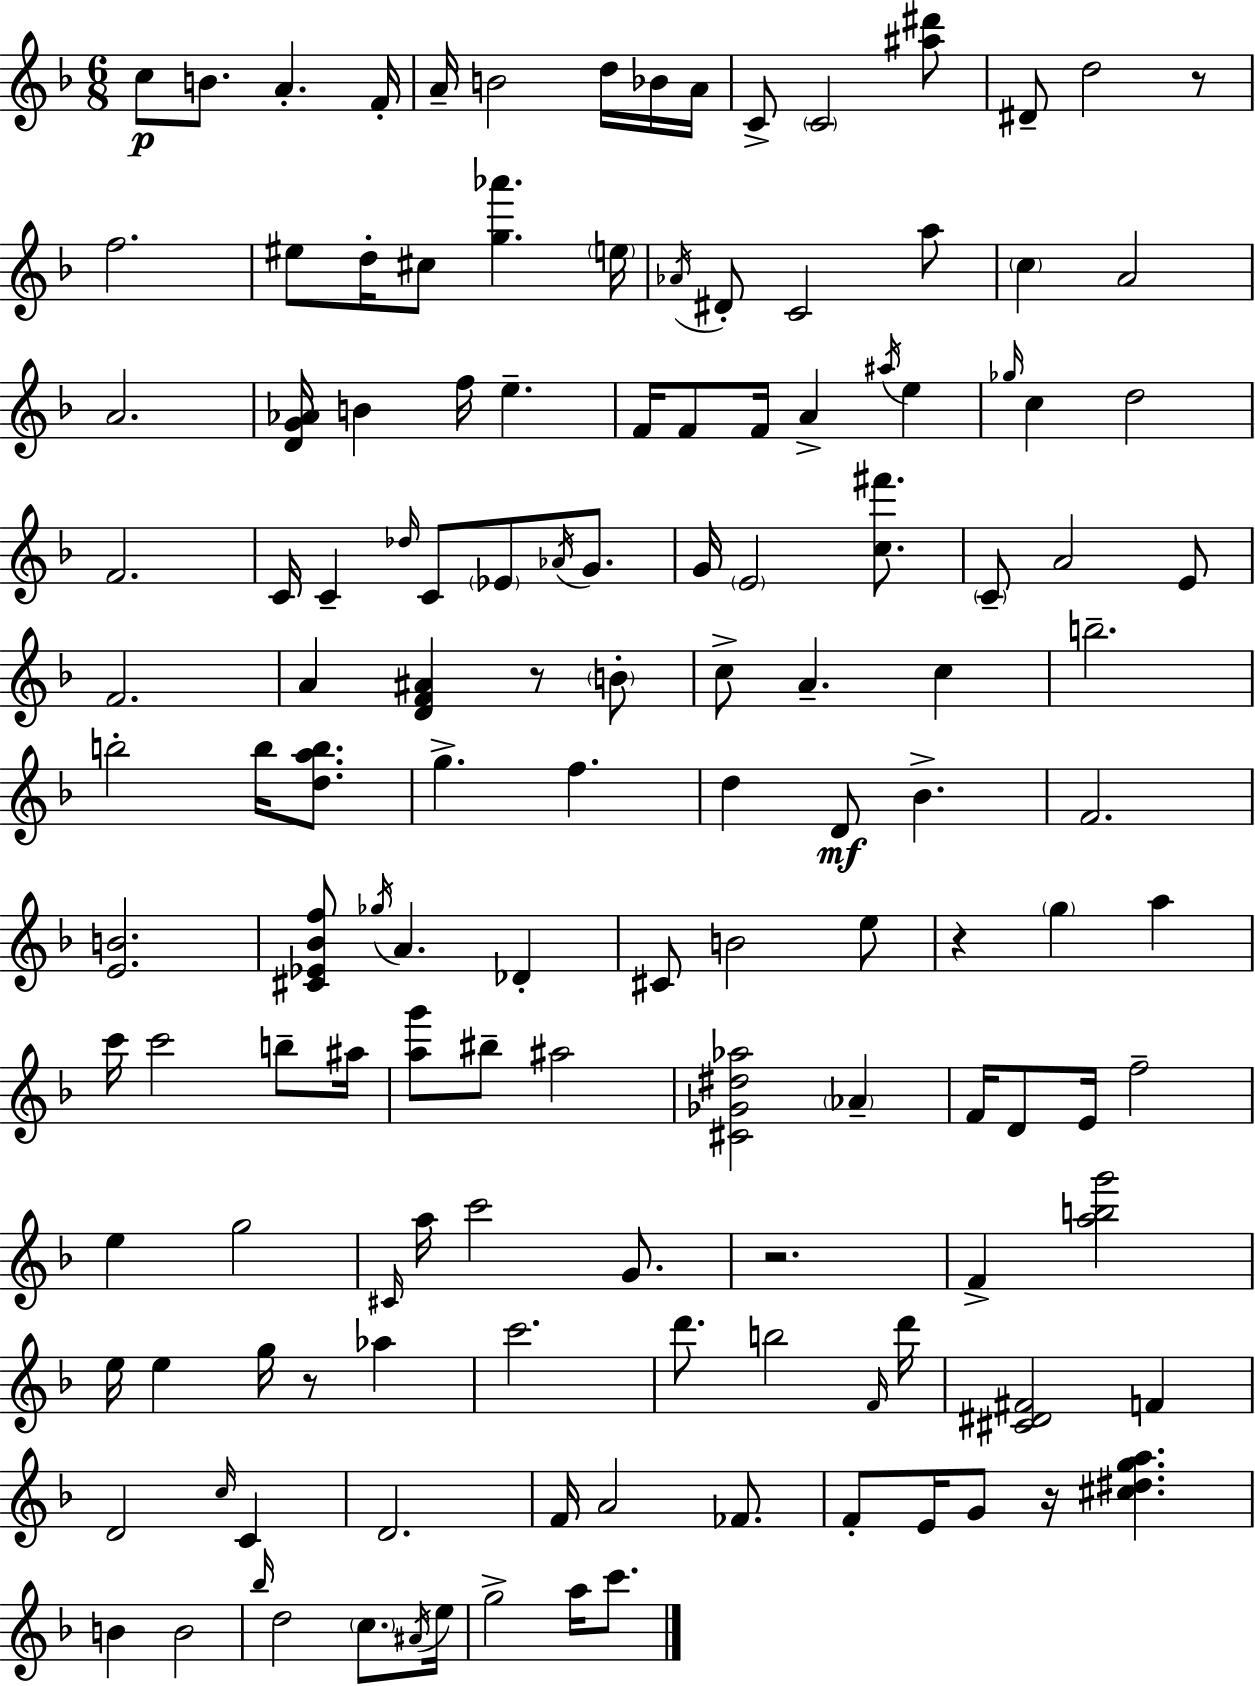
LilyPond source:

{
  \clef treble
  \numericTimeSignature
  \time 6/8
  \key f \major
  c''8\p b'8. a'4.-. f'16-. | a'16-- b'2 d''16 bes'16 a'16 | c'8-> \parenthesize c'2 <ais'' dis'''>8 | dis'8-- d''2 r8 | \break f''2. | eis''8 d''16-. cis''8 <g'' aes'''>4. \parenthesize e''16 | \acciaccatura { aes'16 } dis'8-. c'2 a''8 | \parenthesize c''4 a'2 | \break a'2. | <d' g' aes'>16 b'4 f''16 e''4.-- | f'16 f'8 f'16 a'4-> \acciaccatura { ais''16 } e''4 | \grace { ges''16 } c''4 d''2 | \break f'2. | c'16 c'4-- \grace { des''16 } c'8 \parenthesize ees'8 \acciaccatura { aes'16 } g'8. | g'16 \parenthesize e'2 <c'' fis'''>8. | \parenthesize c'8-- a'2 e'8 | \break f'2. | a'4 <d' f' ais'>4 r8 \parenthesize b'8-. | c''8-> a'4.-- c''4 | b''2.-- | \break b''2-. b''16 <d'' a'' b''>8. | g''4.-> f''4. | d''4 d'8\mf bes'4.-> | f'2. | \break <e' b'>2. | <cis' ees' bes' f''>8 \acciaccatura { ges''16 } a'4. des'4-. | cis'8 b'2 e''8 | r4 \parenthesize g''4 a''4 | \break c'''16 c'''2 b''8-- ais''16 | <a'' g'''>8 bis''8-- ais''2 | <cis' ges' dis'' aes''>2 \parenthesize aes'4-- | f'16 d'8 e'16 f''2-- | \break e''4 g''2 | \grace { cis'16 } a''16 c'''2 g'8. | r2. | f'4-> <a'' b'' g'''>2 | \break e''16 e''4 g''16 r8 aes''4 | c'''2. | d'''8. b''2 \grace { f'16 } d'''16 | <cis' dis' fis'>2 f'4 | \break d'2 \grace { c''16 } c'4 | d'2. | f'16 a'2 fes'8. | f'8-. e'16 g'8 r16 <cis'' dis'' g'' a''>4. | \break b'4 b'2 | \grace { bes''16 } d''2 \parenthesize c''8. \acciaccatura { ais'16 } e''16 | g''2-> a''16 c'''8. | \bar "|."
}